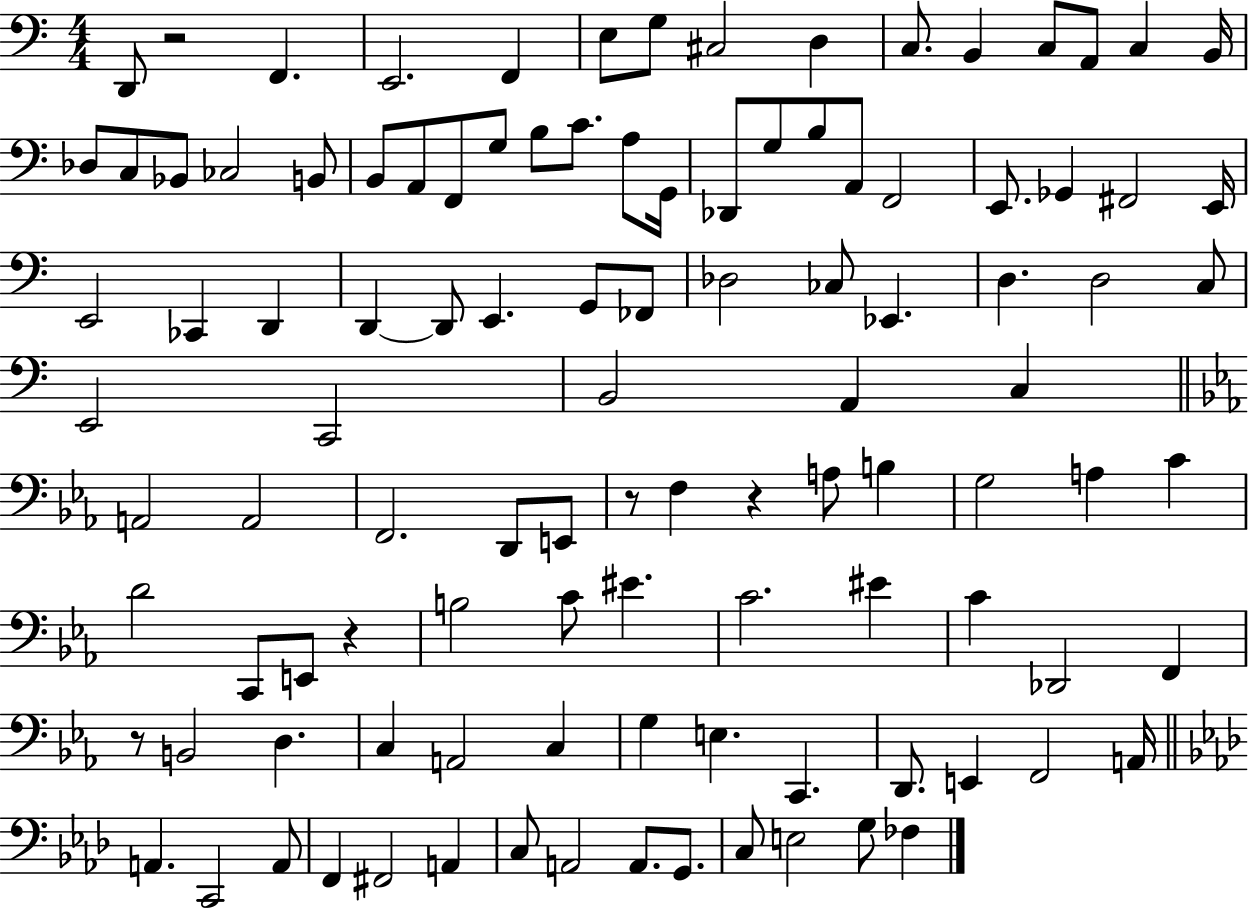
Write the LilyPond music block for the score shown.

{
  \clef bass
  \numericTimeSignature
  \time 4/4
  \key c \major
  d,8 r2 f,4. | e,2. f,4 | e8 g8 cis2 d4 | c8. b,4 c8 a,8 c4 b,16 | \break des8 c8 bes,8 ces2 b,8 | b,8 a,8 f,8 g8 b8 c'8. a8 g,16 | des,8 g8 b8 a,8 f,2 | e,8. ges,4 fis,2 e,16 | \break e,2 ces,4 d,4 | d,4~ d,8 e,4. g,8 fes,8 | des2 ces8 ees,4. | d4. d2 c8 | \break e,2 c,2 | b,2 a,4 c4 | \bar "||" \break \key ees \major a,2 a,2 | f,2. d,8 e,8 | r8 f4 r4 a8 b4 | g2 a4 c'4 | \break d'2 c,8 e,8 r4 | b2 c'8 eis'4. | c'2. eis'4 | c'4 des,2 f,4 | \break r8 b,2 d4. | c4 a,2 c4 | g4 e4. c,4. | d,8. e,4 f,2 a,16 | \break \bar "||" \break \key f \minor a,4. c,2 a,8 | f,4 fis,2 a,4 | c8 a,2 a,8. g,8. | c8 e2 g8 fes4 | \break \bar "|."
}